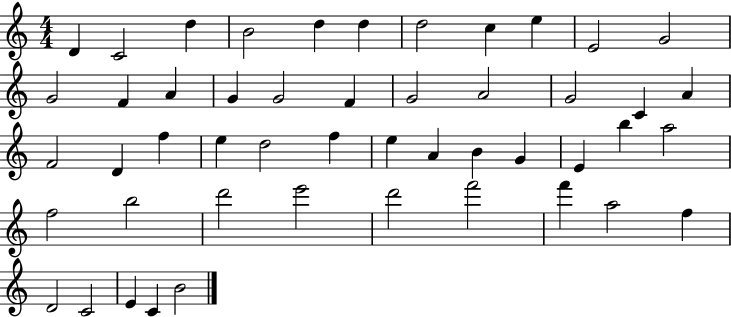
D4/q C4/h D5/q B4/h D5/q D5/q D5/h C5/q E5/q E4/h G4/h G4/h F4/q A4/q G4/q G4/h F4/q G4/h A4/h G4/h C4/q A4/q F4/h D4/q F5/q E5/q D5/h F5/q E5/q A4/q B4/q G4/q E4/q B5/q A5/h F5/h B5/h D6/h E6/h D6/h F6/h F6/q A5/h F5/q D4/h C4/h E4/q C4/q B4/h